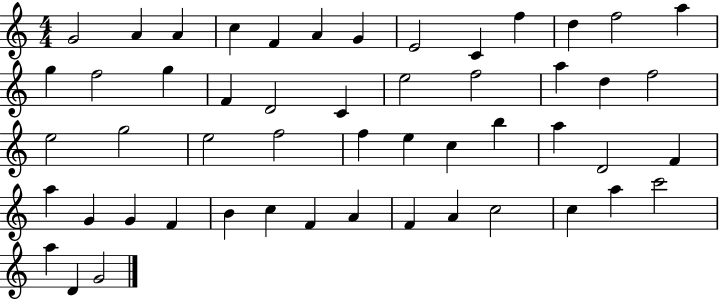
G4/h A4/q A4/q C5/q F4/q A4/q G4/q E4/h C4/q F5/q D5/q F5/h A5/q G5/q F5/h G5/q F4/q D4/h C4/q E5/h F5/h A5/q D5/q F5/h E5/h G5/h E5/h F5/h F5/q E5/q C5/q B5/q A5/q D4/h F4/q A5/q G4/q G4/q F4/q B4/q C5/q F4/q A4/q F4/q A4/q C5/h C5/q A5/q C6/h A5/q D4/q G4/h